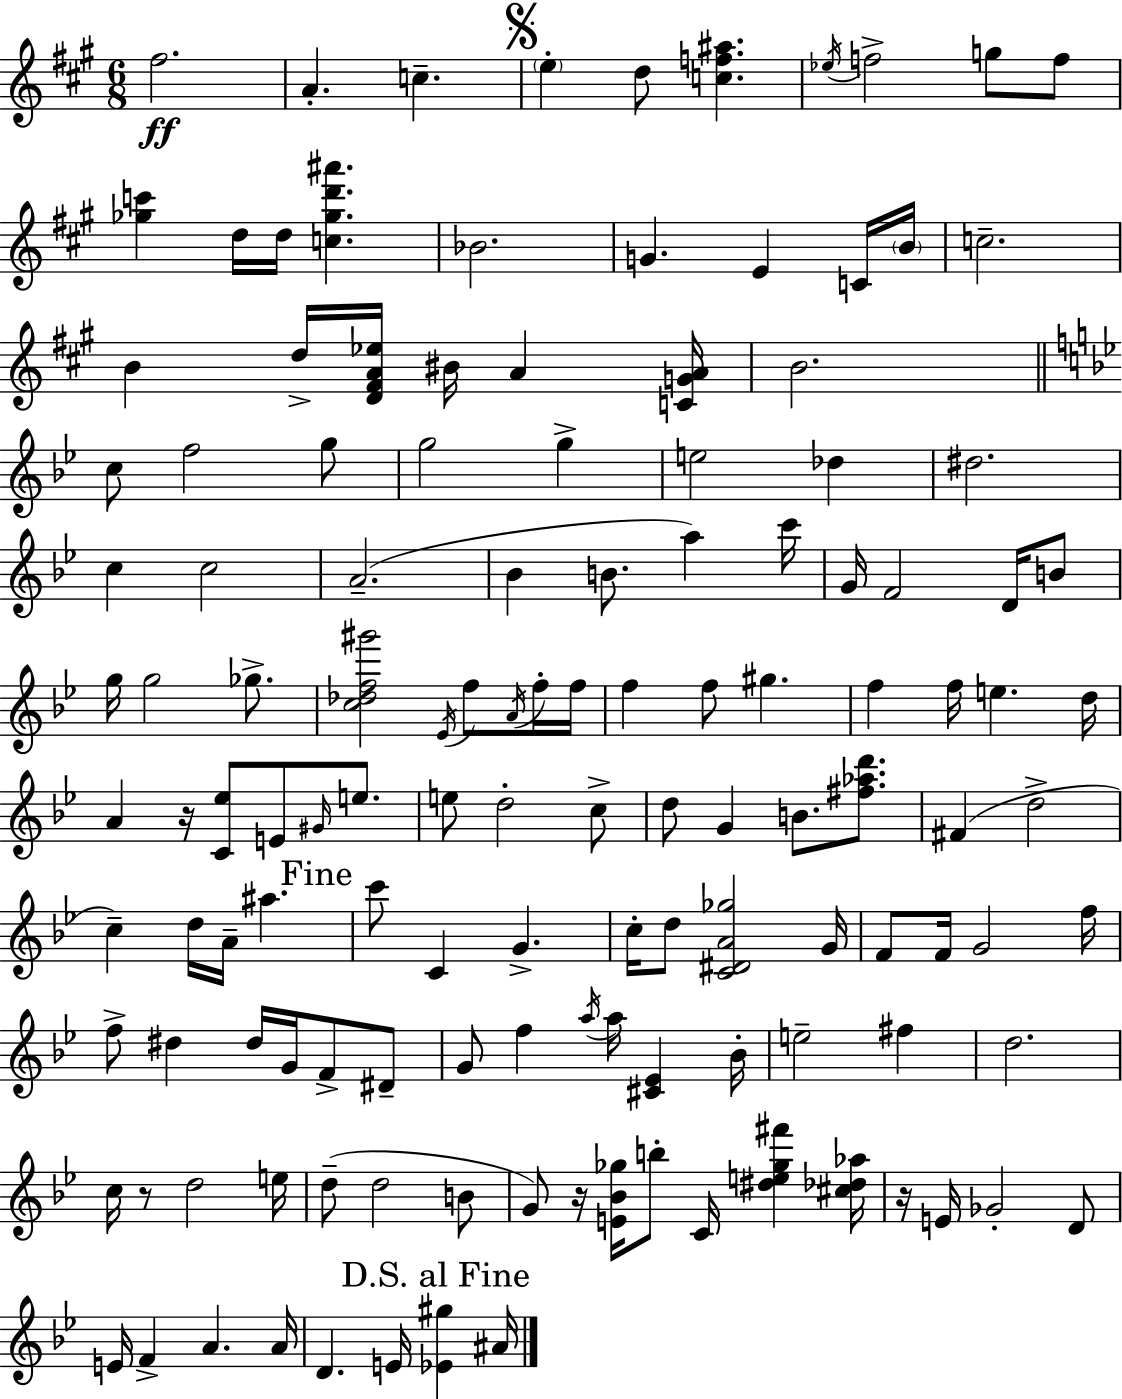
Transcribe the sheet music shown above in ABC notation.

X:1
T:
M:6/8
L:1/8
K:A
!ff!f6 | .A3 !tenuto!=c3 !segno!| .e2 d [=c=f^a]3 | {/_e/2} !accent!=f4 =g =f |
[_g=c']2 d/2 d/2 [=c_gd'^a']3 | _B6 | =G3 E2 =C/2 B/2 | !tenuto!=c6 |
B2 !accent!d/2 [DFA_e]/2 ^B/2 A2 [=C=GA]/2 | B6 ||
K:Bb
c f4 g | g4 !accent!g2 | =e4 _d2 | ^d6 |
c2 c4 | (!tenuto!A6 | B2 =B3/2 a2) c'/2 | G/2 F4 D/2 =B |
g/2 g4 !accent!_g3/2 | [c_df^g']4 {/E/2} f {/A/2} .f/2 f/2 | f2 f ^g3 | f2 f/2 =e3 d/2 |
A2 z/2 [Ce] =E {^G/2} =e3/2 | =e .d4 !accent!c | d G2 =B3/2 [^f_ad']3/2 | (^F2 !accent!d4 |
!tenuto!c2) d/2 !tenuto!A/2 ^a3 "^Fine"| c' C2 !accent!G3 | .c/2 d [C^DA_g]4 =G/2 | F F/2 G4 f/2 |
!accent!f ^d2 ^d/2 G/2 !accent!F !tenuto!^D | G f2 {/a/2} a/2 [^CE]2 .B/2 | !tenuto!=e4 ^f2 | d6 |
c/2 z d4 =e/2 | (!tenuto!d d4 =B | G) z/2 [=EB_g]/2 .=b C/2 [^d=e_g^f']2 [^c_d_a]/2 | z/2 =E/2 ._G4 D |
=E/2 !accent!F2 A3 A/2 | D3 =E/2 [_E^g]2 ^A/2 "^D.S. al Fine"|]